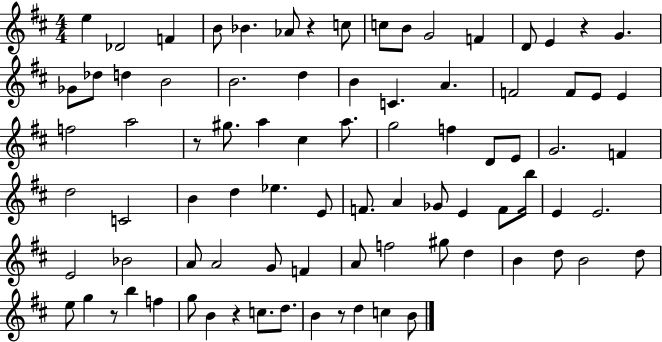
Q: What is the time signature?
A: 4/4